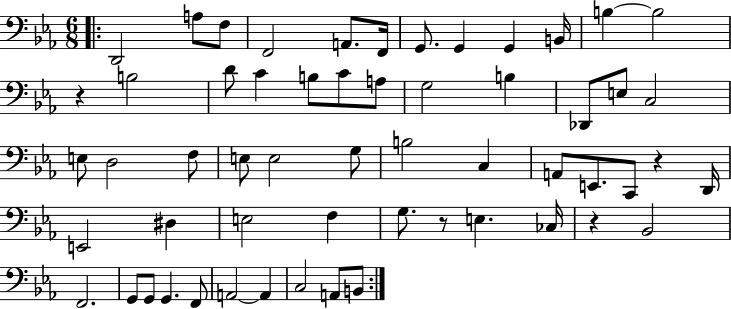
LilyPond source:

{
  \clef bass
  \numericTimeSignature
  \time 6/8
  \key ees \major
  \repeat volta 2 { \bar ".|:" d,2 a8 f8 | f,2 a,8. f,16 | g,8. g,4 g,4 b,16 | b4~ b2 | \break r4 b2 | d'8 c'4 b8 c'8 a8 | g2 b4 | des,8 e8 c2 | \break e8 d2 f8 | e8 e2 g8 | b2 c4 | a,8 e,8. c,8 r4 d,16 | \break e,2 dis4 | e2 f4 | g8. r8 e4. ces16 | r4 bes,2 | \break f,2. | g,8 g,8 g,4. f,8 | a,2~ a,4 | c2 a,8 b,8 | \break }
}